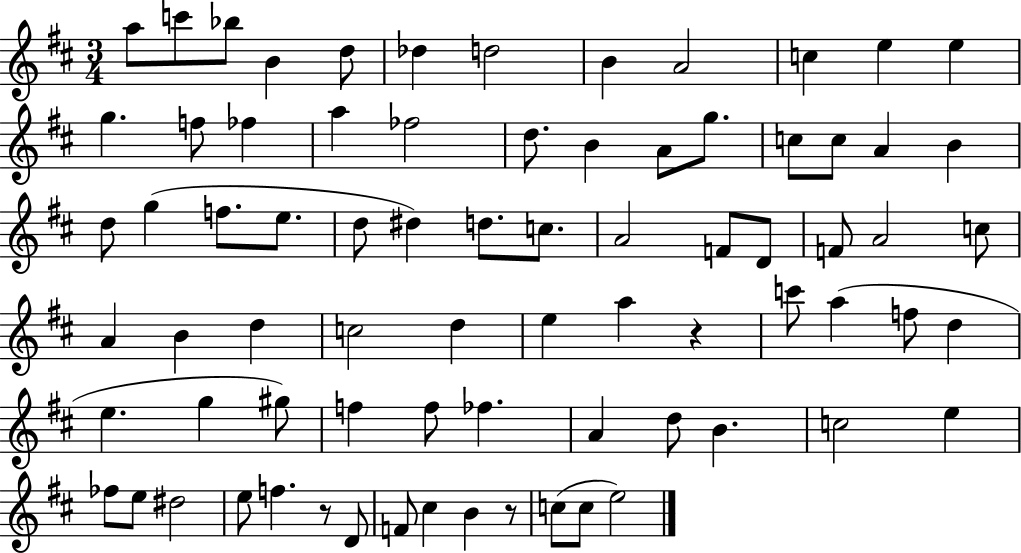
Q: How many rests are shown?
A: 3